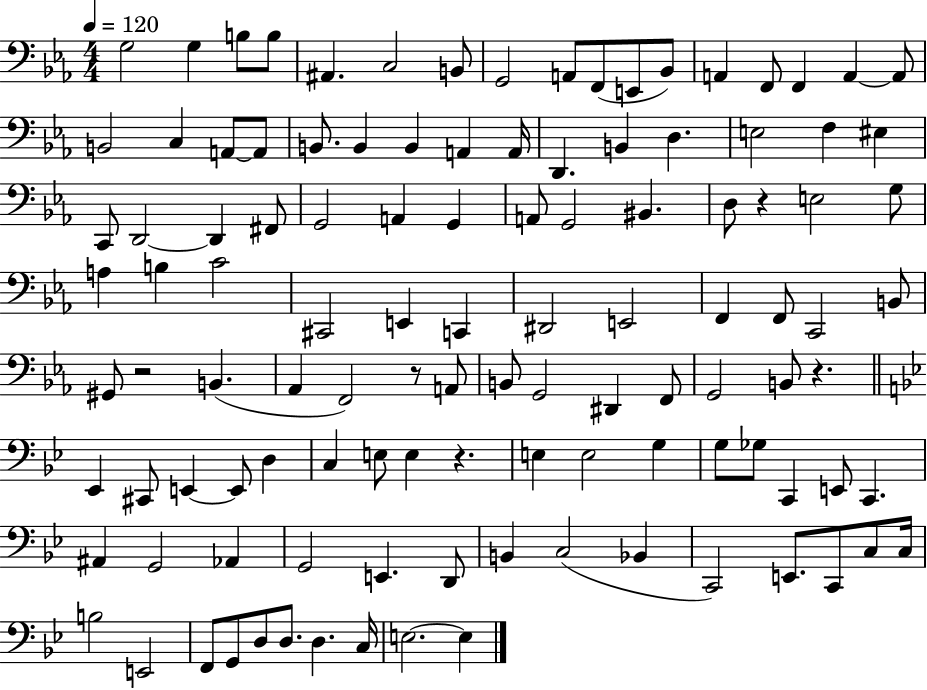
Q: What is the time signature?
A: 4/4